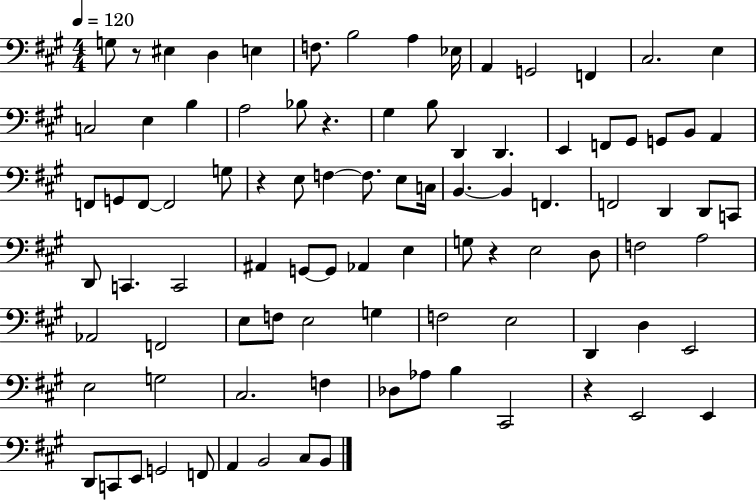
G3/e R/e E#3/q D3/q E3/q F3/e. B3/h A3/q Eb3/s A2/q G2/h F2/q C#3/h. E3/q C3/h E3/q B3/q A3/h Bb3/e R/q. G#3/q B3/e D2/q D2/q. E2/q F2/e G#2/e G2/e B2/e A2/q F2/e G2/e F2/e F2/h G3/e R/q E3/e F3/q F3/e. E3/e C3/s B2/q. B2/q F2/q. F2/h D2/q D2/e C2/e D2/e C2/q. C2/h A#2/q G2/e G2/e Ab2/q E3/q G3/e R/q E3/h D3/e F3/h A3/h Ab2/h F2/h E3/e F3/e E3/h G3/q F3/h E3/h D2/q D3/q E2/h E3/h G3/h C#3/h. F3/q Db3/e Ab3/e B3/q C#2/h R/q E2/h E2/q D2/e C2/e E2/e G2/h F2/e A2/q B2/h C#3/e B2/e